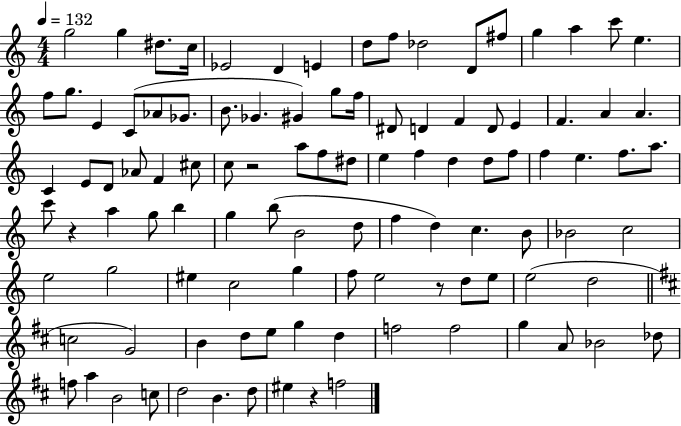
{
  \clef treble
  \numericTimeSignature
  \time 4/4
  \key c \major
  \tempo 4 = 132
  g''2 g''4 dis''8. c''16 | ees'2 d'4 e'4 | d''8 f''8 des''2 d'8 fis''8 | g''4 a''4 c'''8 e''4. | \break f''8 g''8. e'4 c'8( aes'8 ges'8. | b'8. ges'4. gis'4) g''8 f''16 | dis'8 d'4 f'4 d'8 e'4 | f'4. a'4 a'4. | \break c'4 e'8 d'8 aes'8 f'4 cis''8 | c''8 r2 a''8 f''8 dis''8 | e''4 f''4 d''4 d''8 f''8 | f''4 e''4. f''8. a''8. | \break c'''8 r4 a''4 g''8 b''4 | g''4 b''8( b'2 d''8 | f''4 d''4) c''4. b'8 | bes'2 c''2 | \break e''2 g''2 | eis''4 c''2 g''4 | f''8 e''2 r8 d''8 e''8 | e''2( d''2 | \break \bar "||" \break \key d \major c''2 g'2) | b'4 d''8 e''8 g''4 d''4 | f''2 f''2 | g''4 a'8 bes'2 des''8 | \break f''8 a''4 b'2 c''8 | d''2 b'4. d''8 | eis''4 r4 f''2 | \bar "|."
}